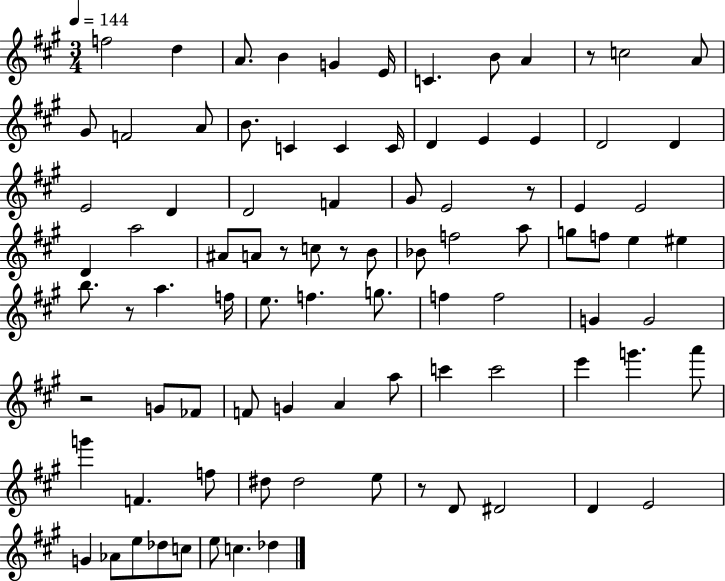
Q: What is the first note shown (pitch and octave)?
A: F5